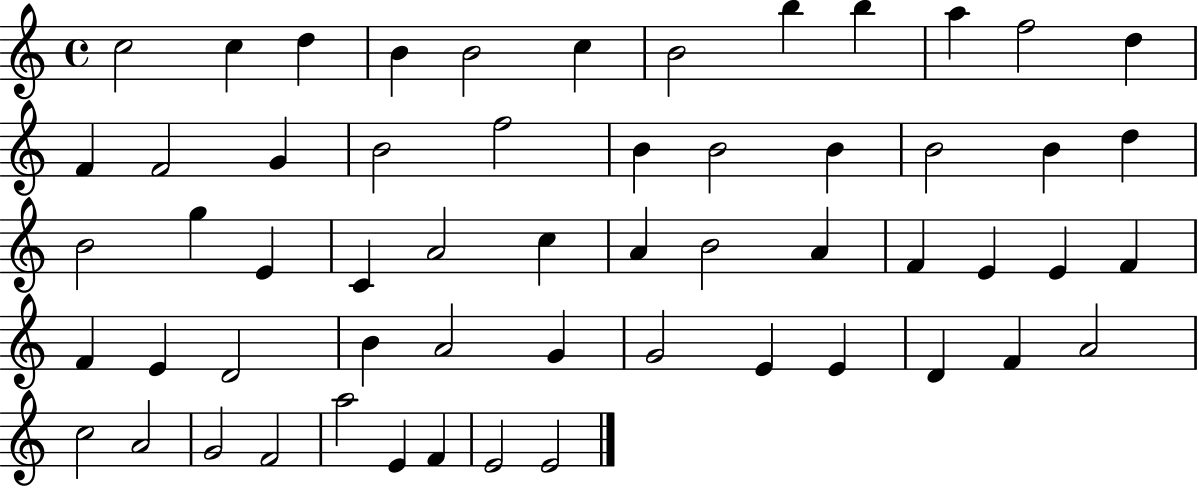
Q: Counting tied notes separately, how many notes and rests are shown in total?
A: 57